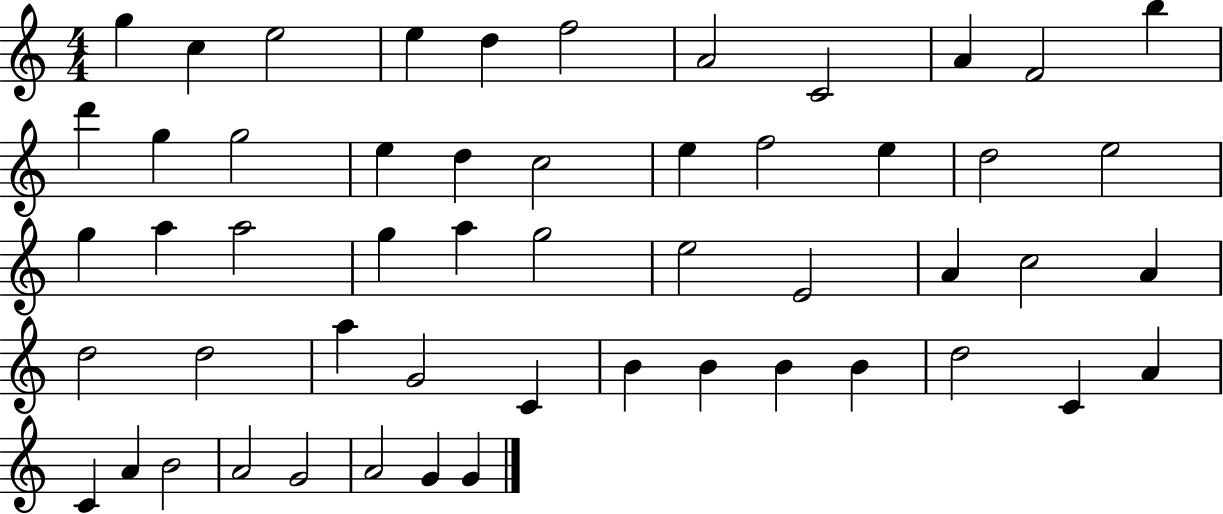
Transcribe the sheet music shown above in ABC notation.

X:1
T:
M:4/4
L:1/8
K:C
g2 c2 e4 | e2 d2 f4 | A4 C4 | A2 F4 b2 |
d'2 g2 g4 | e2 d2 c4 | e2 f4 e2 | d4 e4 |
g2 a2 a4 | g2 a2 g4 | e4 E4 | A2 c4 A2 |
d4 d4 | a2 G4 C2 | B2 B2 B2 B2 | d4 C2 A2 |
C2 A2 B4 | A4 G4 | A4 G2 G2 |]